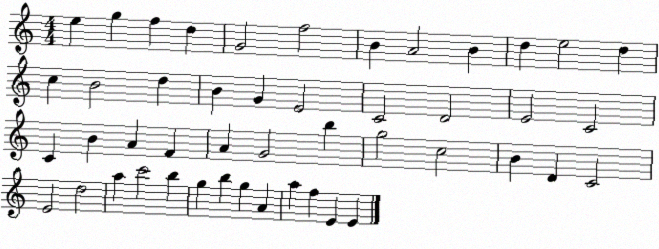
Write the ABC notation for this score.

X:1
T:
M:4/4
L:1/8
K:C
e2 g2 f2 d2 | G4 f4 | B2 A4 B2 | d2 e4 d2 |
c2 B4 d2 | B2 G2 E4 | C4 D4 | E4 C4 |
C2 B2 A2 F2 | A2 G4 b2 | g4 c4 | B2 D2 C4 |
E4 d4 | a2 c'4 b2 | g2 b2 g2 A2 | a2 f2 E2 E2 |]